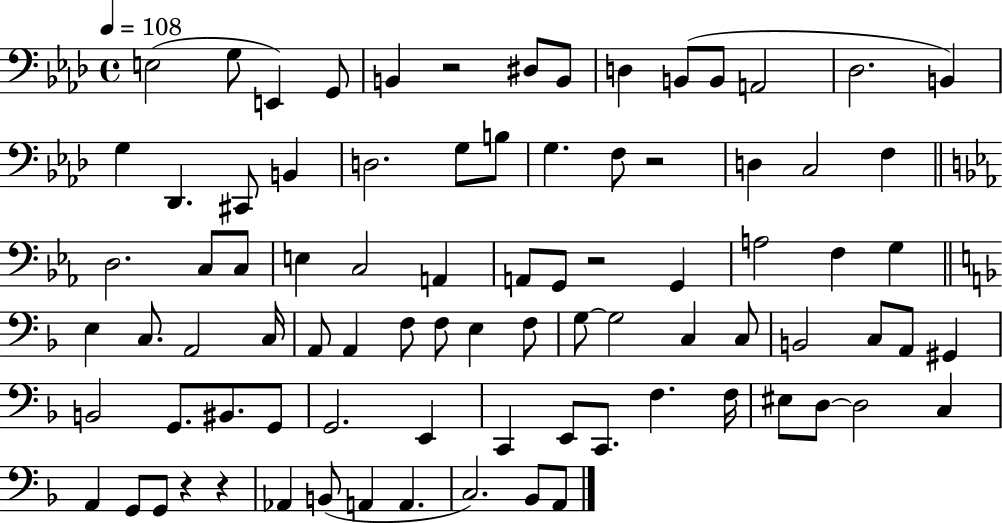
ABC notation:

X:1
T:
M:C
L:1/8
Q:1/4=108
K:Ab clef=bass
(=E,4 G, =E,,2) G,, | =B,,2 z4 ^D, =B,, | =D,2 (=B,, =B,, =A,,4 | D,6 =B,,2) |
G,2 D,,3 ^C,, =B,,2 | =D,6 G, =B, | G,3 F, z4 | =D,2 C,4 F,2 ||
K:Eb clef=bass
D,6 C, C, | =E,2 C,4 =A,,2 | =A,, G,, z4 G,,2 | =A,4 F,2 G,2 ||
K:Dm clef=bass
E,2 C,3/2 A,,4 C,/2 | A,, A,,2 F, F, E,2 F, | G,- G,4 C,2 C, | =B,,4 C, A,, ^G,,2 |
=B,,4 G,,3/2 ^B,,3/2 G,, | G,,6 E,,2 | C,,2 E,, C,,3/2 F,3 F,/2 | ^E, D,- D,4 C,2 |
A,,2 G,, G,, z2 z2 | _A,,2 (=B,, =A,,2 =A,,3 | C,6) B,, A,, |]